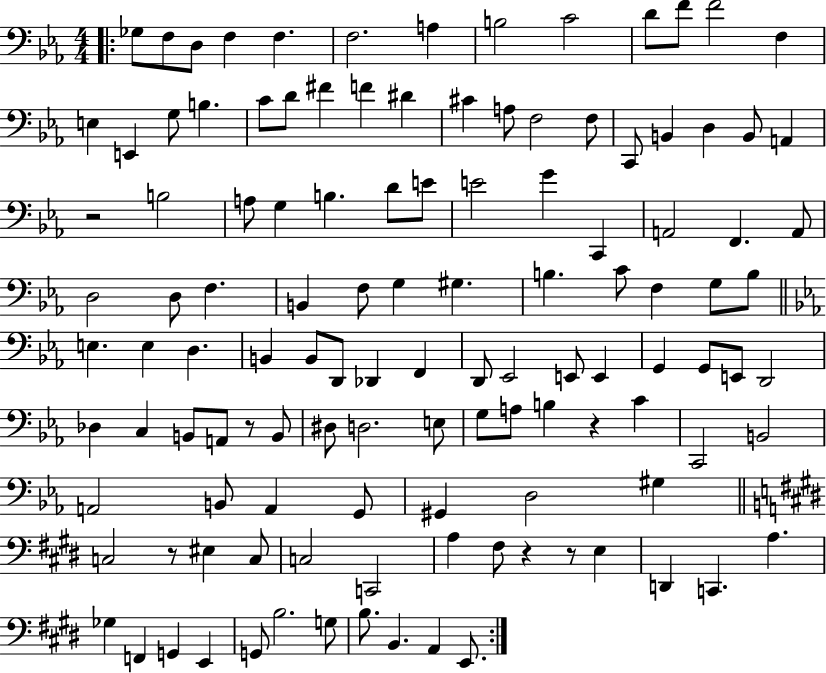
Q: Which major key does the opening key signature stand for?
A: Eb major